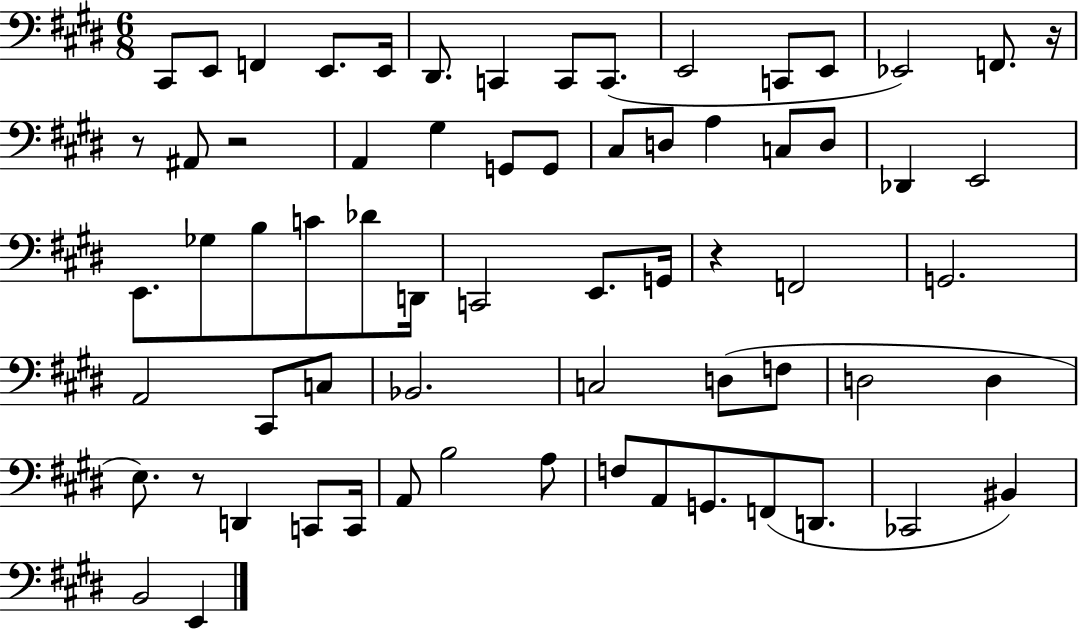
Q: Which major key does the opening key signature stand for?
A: E major